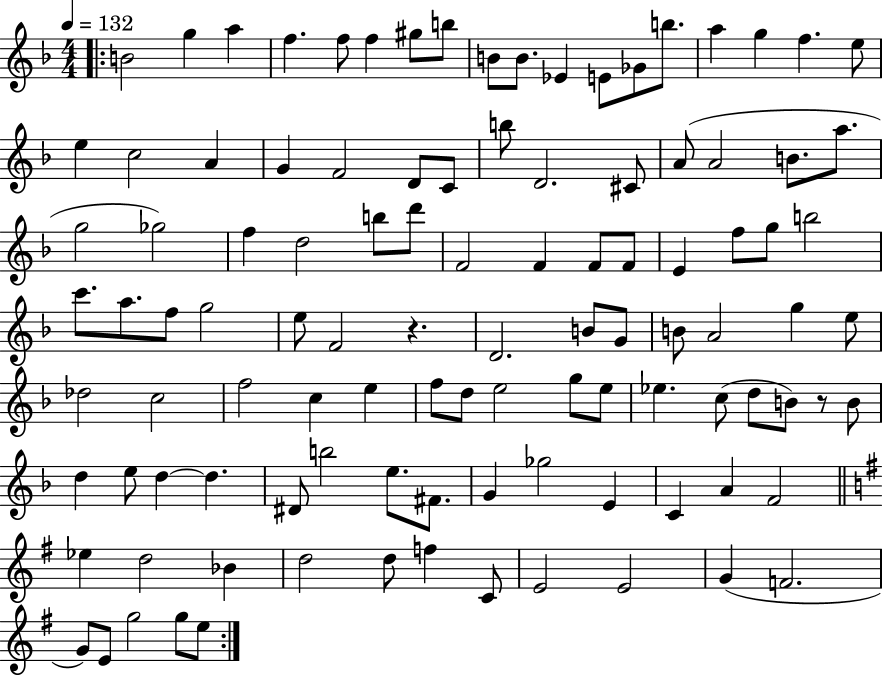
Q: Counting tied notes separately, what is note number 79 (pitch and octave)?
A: D#4